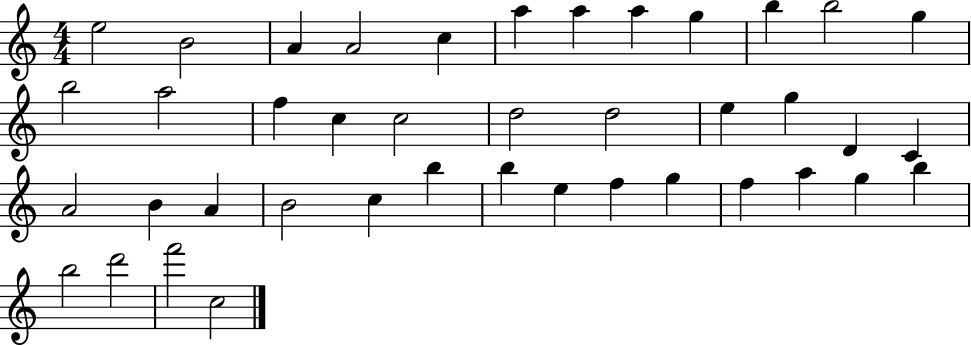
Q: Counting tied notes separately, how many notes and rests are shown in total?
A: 41